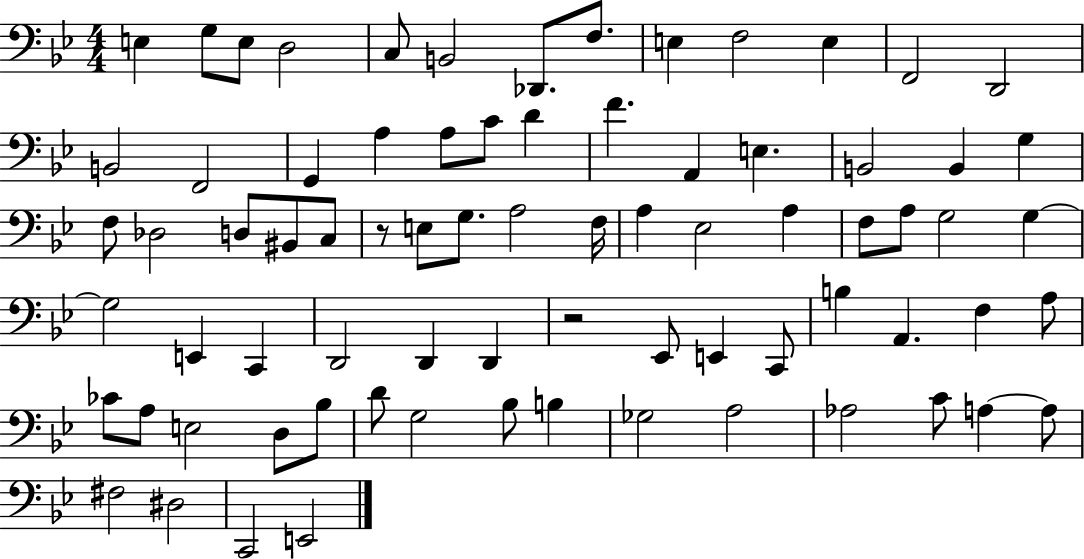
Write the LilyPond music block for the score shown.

{
  \clef bass
  \numericTimeSignature
  \time 4/4
  \key bes \major
  e4 g8 e8 d2 | c8 b,2 des,8. f8. | e4 f2 e4 | f,2 d,2 | \break b,2 f,2 | g,4 a4 a8 c'8 d'4 | f'4. a,4 e4. | b,2 b,4 g4 | \break f8 des2 d8 bis,8 c8 | r8 e8 g8. a2 f16 | a4 ees2 a4 | f8 a8 g2 g4~ | \break g2 e,4 c,4 | d,2 d,4 d,4 | r2 ees,8 e,4 c,8 | b4 a,4. f4 a8 | \break ces'8 a8 e2 d8 bes8 | d'8 g2 bes8 b4 | ges2 a2 | aes2 c'8 a4~ a8 | \break fis2 dis2 | c,2 e,2 | \bar "|."
}